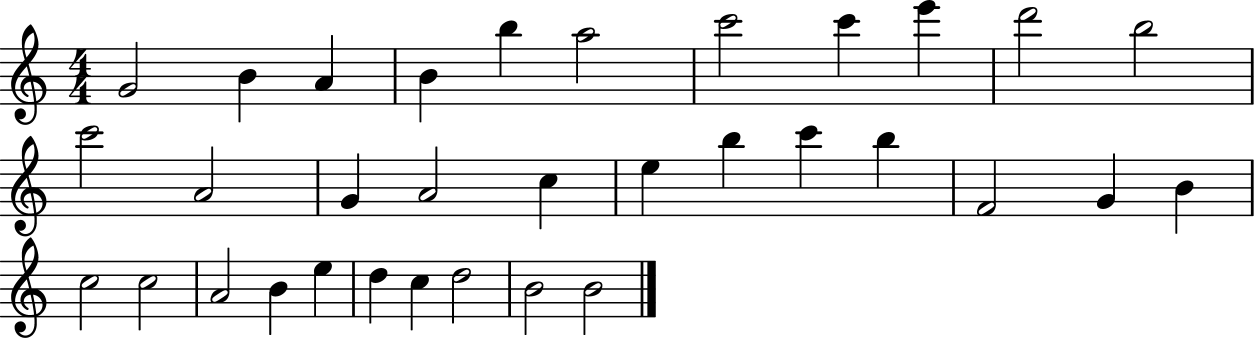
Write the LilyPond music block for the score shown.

{
  \clef treble
  \numericTimeSignature
  \time 4/4
  \key c \major
  g'2 b'4 a'4 | b'4 b''4 a''2 | c'''2 c'''4 e'''4 | d'''2 b''2 | \break c'''2 a'2 | g'4 a'2 c''4 | e''4 b''4 c'''4 b''4 | f'2 g'4 b'4 | \break c''2 c''2 | a'2 b'4 e''4 | d''4 c''4 d''2 | b'2 b'2 | \break \bar "|."
}